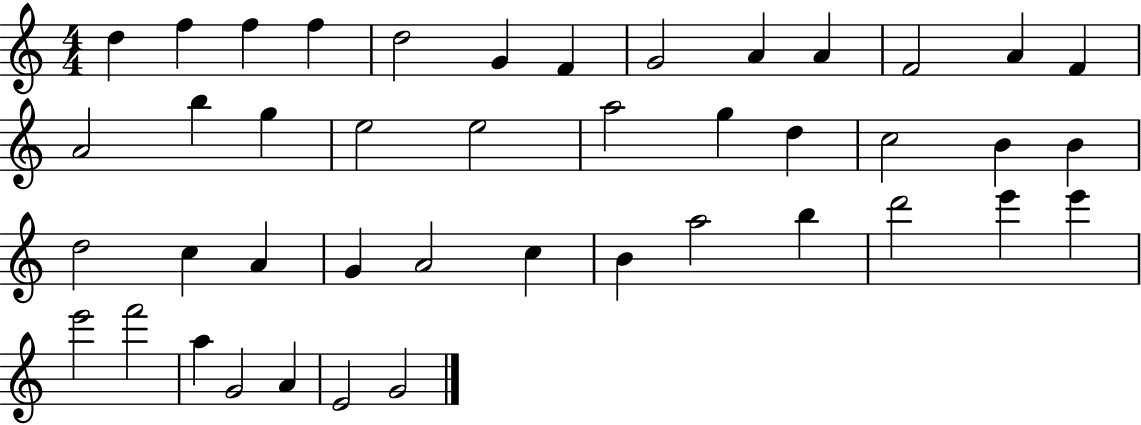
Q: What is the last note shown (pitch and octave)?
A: G4